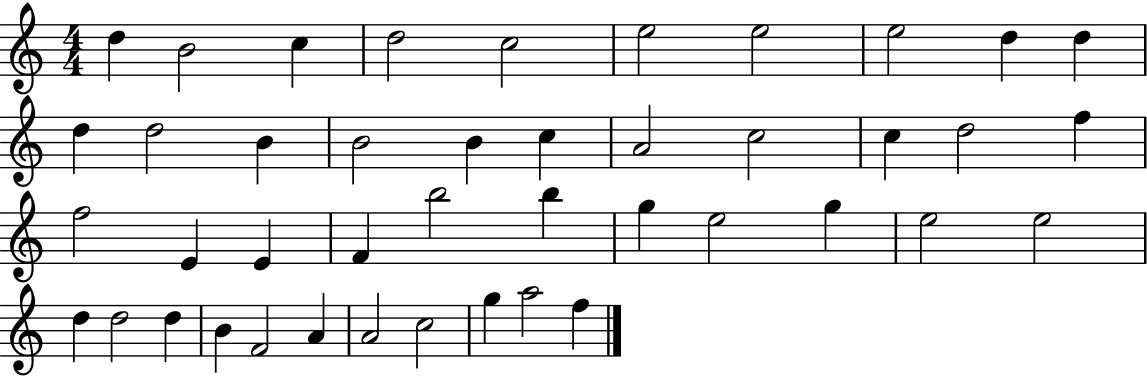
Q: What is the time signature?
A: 4/4